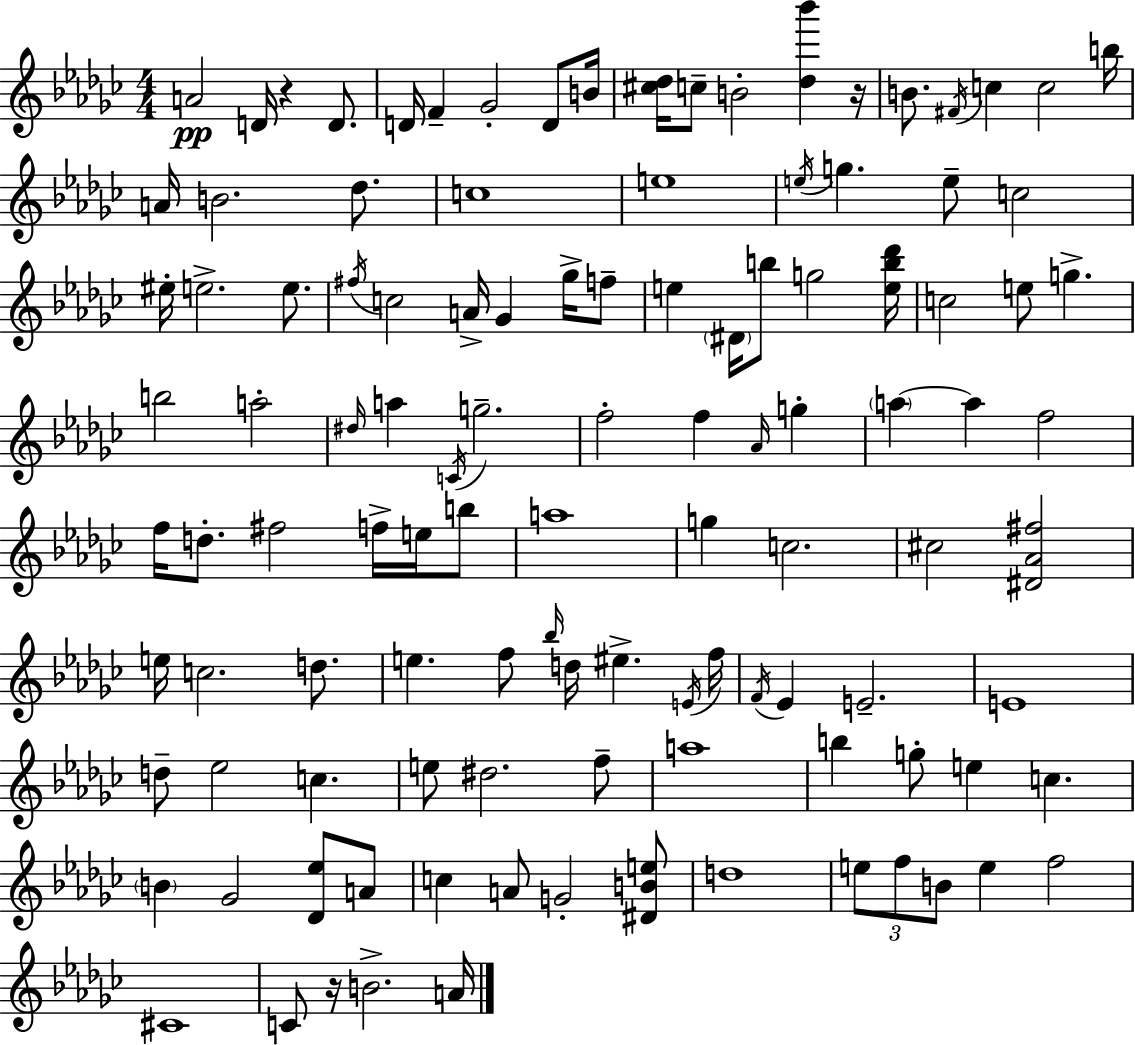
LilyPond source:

{
  \clef treble
  \numericTimeSignature
  \time 4/4
  \key ees \minor
  a'2\pp d'16 r4 d'8. | d'16 f'4-- ges'2-. d'8 b'16 | <cis'' des''>16 c''8-- b'2-. <des'' bes'''>4 r16 | b'8. \acciaccatura { fis'16 } c''4 c''2 b''16 | \break a'16 b'2. des''8. | c''1 | e''1 | \acciaccatura { e''16 } g''4. e''8-- c''2 | \break eis''16-. e''2.-> e''8. | \acciaccatura { fis''16 } c''2 a'16-> ges'4 ges''16-> f''8-- | e''4 \parenthesize dis'16 b''8 g''2 <e'' b'' des'''>16 | c''2 e''8 g''4.-> | \break b''2 a''2-. | \grace { dis''16 } a''4 \acciaccatura { c'16 } g''2.-- | f''2-. f''4 \grace { aes'16 } g''4-. | \parenthesize a''4~ a''4 f''2 | \break f''16 d''8.-. fis''2 f''16-> e''16 b''8 | a''1 | g''4 c''2. | cis''2 <dis' aes' fis''>2 | \break e''16 c''2. d''8. | e''4. f''8 \grace { bes''16 } d''16 eis''4.-> \acciaccatura { e'16 } f''16 | \acciaccatura { f'16 } ees'4 e'2.-- | e'1 | \break d''8-- ees''2 c''4. | e''8 dis''2. f''8-- | a''1 | b''4 g''8-. e''4 c''4. | \break \parenthesize b'4 ges'2 <des' ees''>8 a'8 | c''4 a'8 g'2-. <dis' b' e''>8 | d''1 | \tuplet 3/2 { e''8 f''8 b'8 } e''4 f''2 | \break cis'1 | c'8 r16 b'2.-> a'16 | \bar "|."
}